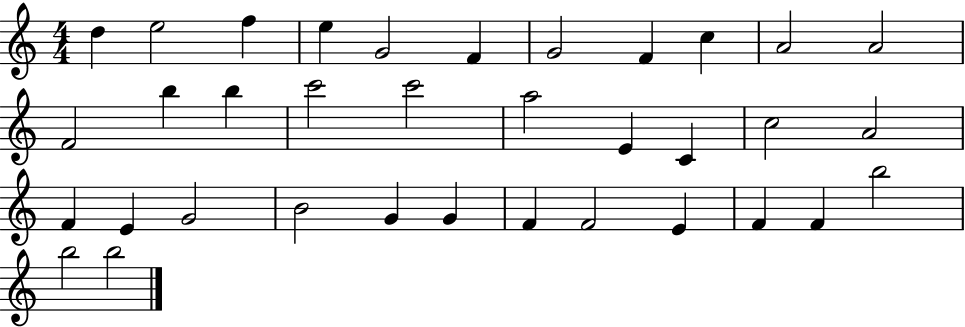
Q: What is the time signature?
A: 4/4